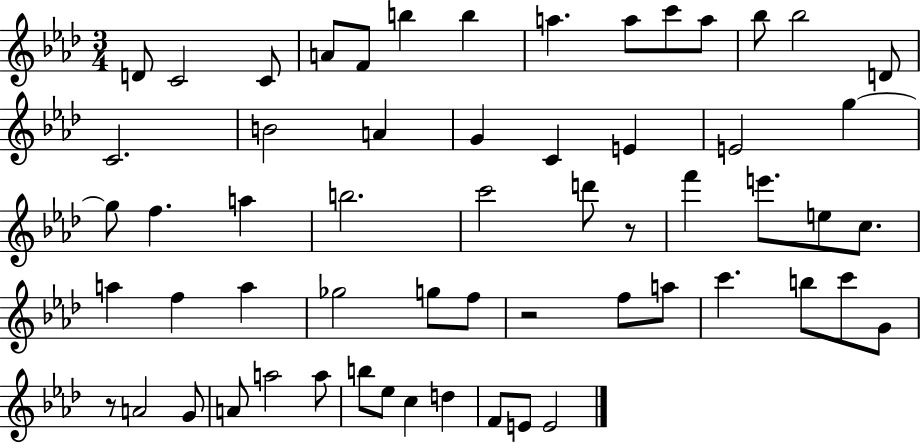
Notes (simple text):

D4/e C4/h C4/e A4/e F4/e B5/q B5/q A5/q. A5/e C6/e A5/e Bb5/e Bb5/h D4/e C4/h. B4/h A4/q G4/q C4/q E4/q E4/h G5/q G5/e F5/q. A5/q B5/h. C6/h D6/e R/e F6/q E6/e. E5/e C5/e. A5/q F5/q A5/q Gb5/h G5/e F5/e R/h F5/e A5/e C6/q. B5/e C6/e G4/e R/e A4/h G4/e A4/e A5/h A5/e B5/e Eb5/e C5/q D5/q F4/e E4/e E4/h